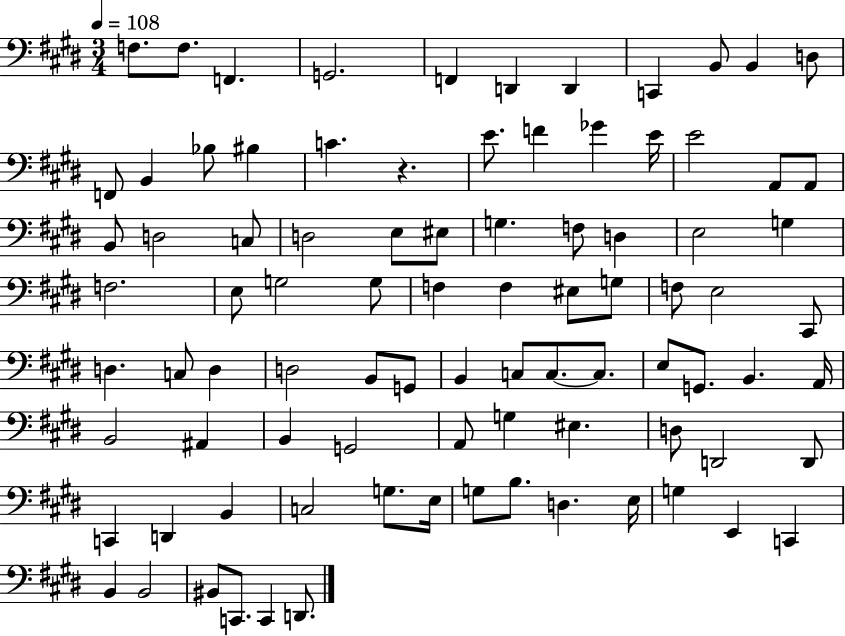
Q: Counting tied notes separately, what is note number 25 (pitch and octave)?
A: D3